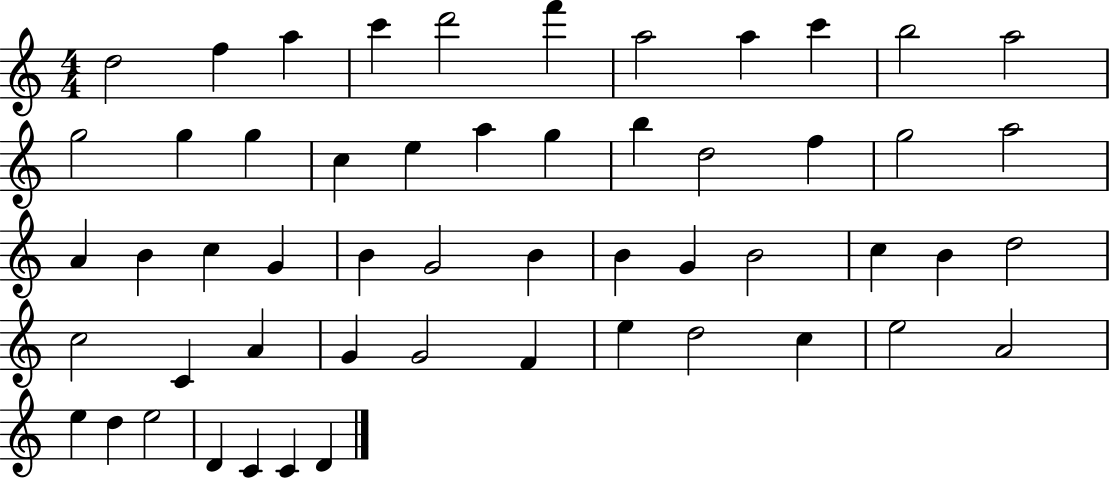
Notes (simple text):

D5/h F5/q A5/q C6/q D6/h F6/q A5/h A5/q C6/q B5/h A5/h G5/h G5/q G5/q C5/q E5/q A5/q G5/q B5/q D5/h F5/q G5/h A5/h A4/q B4/q C5/q G4/q B4/q G4/h B4/q B4/q G4/q B4/h C5/q B4/q D5/h C5/h C4/q A4/q G4/q G4/h F4/q E5/q D5/h C5/q E5/h A4/h E5/q D5/q E5/h D4/q C4/q C4/q D4/q